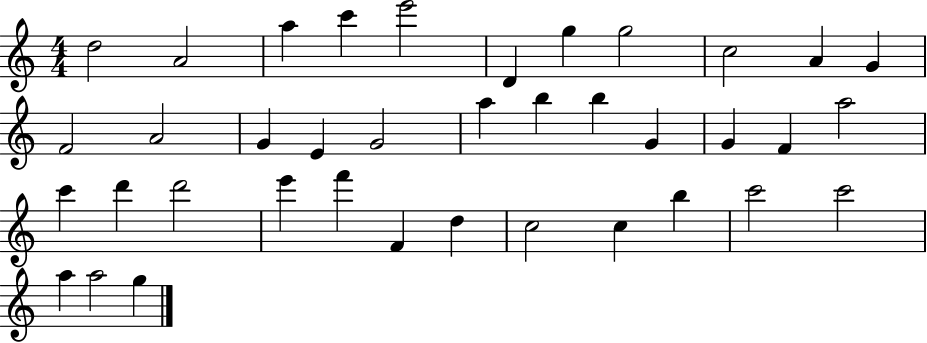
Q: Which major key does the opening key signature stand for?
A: C major